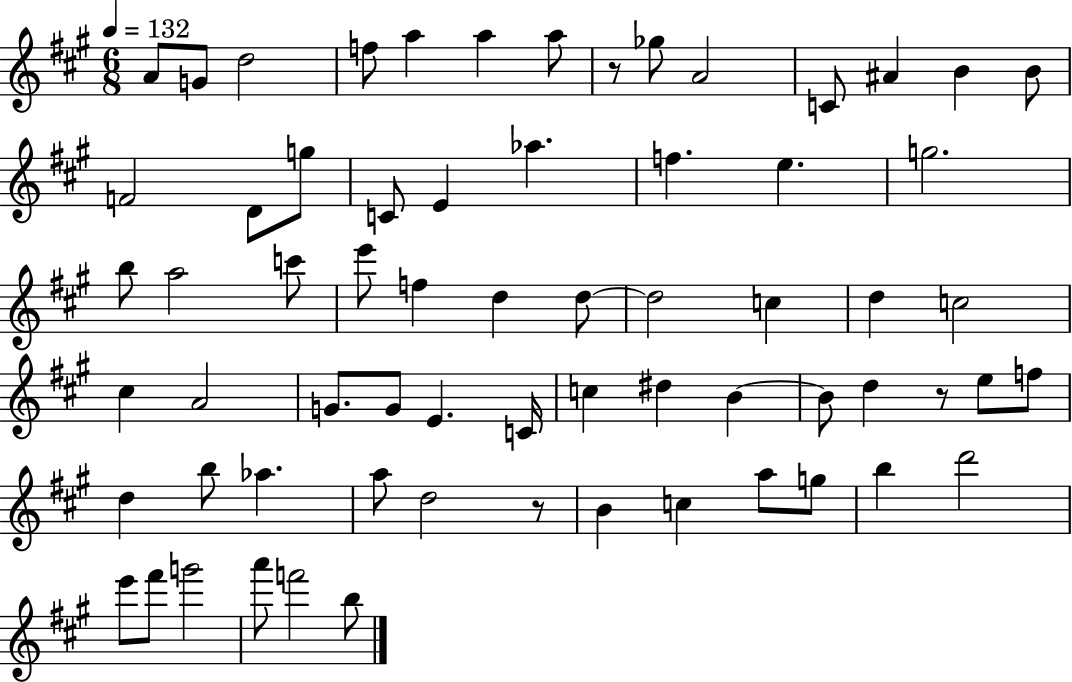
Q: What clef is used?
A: treble